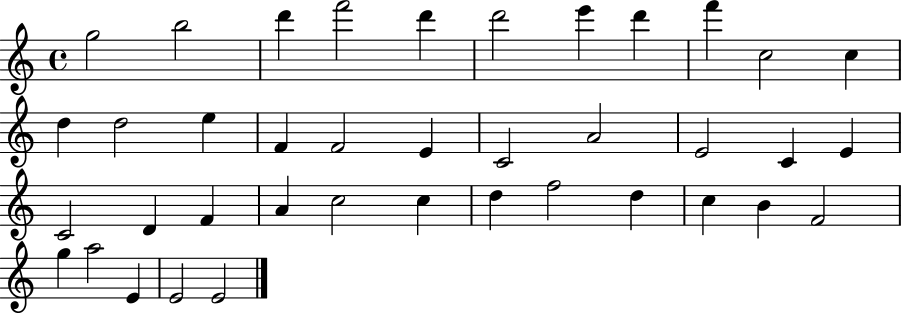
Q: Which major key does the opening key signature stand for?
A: C major